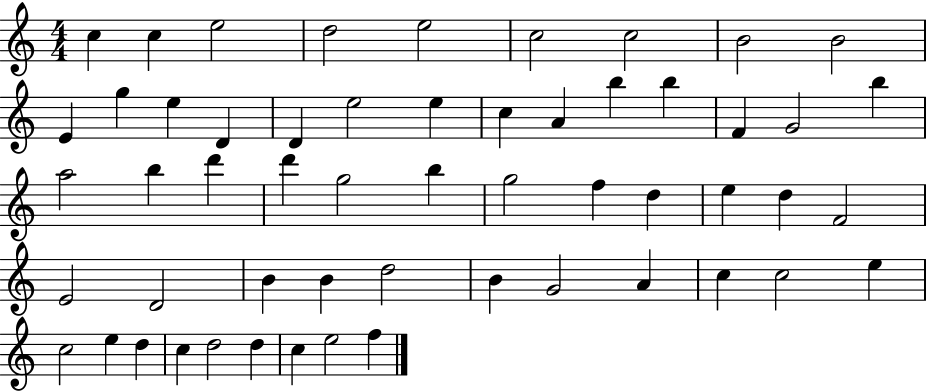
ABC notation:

X:1
T:
M:4/4
L:1/8
K:C
c2 c2 e4 | d4 e4 | c4 c4 | B4 B4 |
E2 g2 e2 D2 | D2 e4 e2 | c2 A2 b2 b2 | F2 G4 b2 |
a4 b2 d'2 | d'2 g4 b2 | g4 f2 d2 | e2 d2 F4 |
E4 D4 | B2 B2 d4 | B2 G4 A2 | c2 c4 e2 |
c4 e2 d2 | c2 d4 d2 | c2 e4 f2 |]